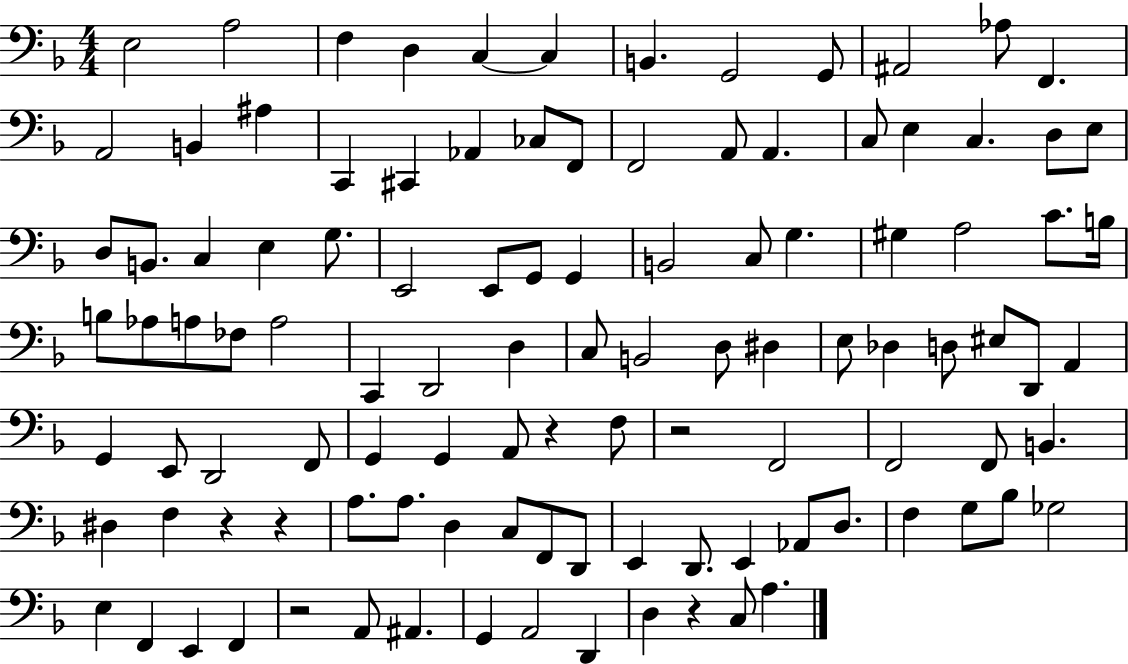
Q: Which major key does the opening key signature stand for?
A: F major